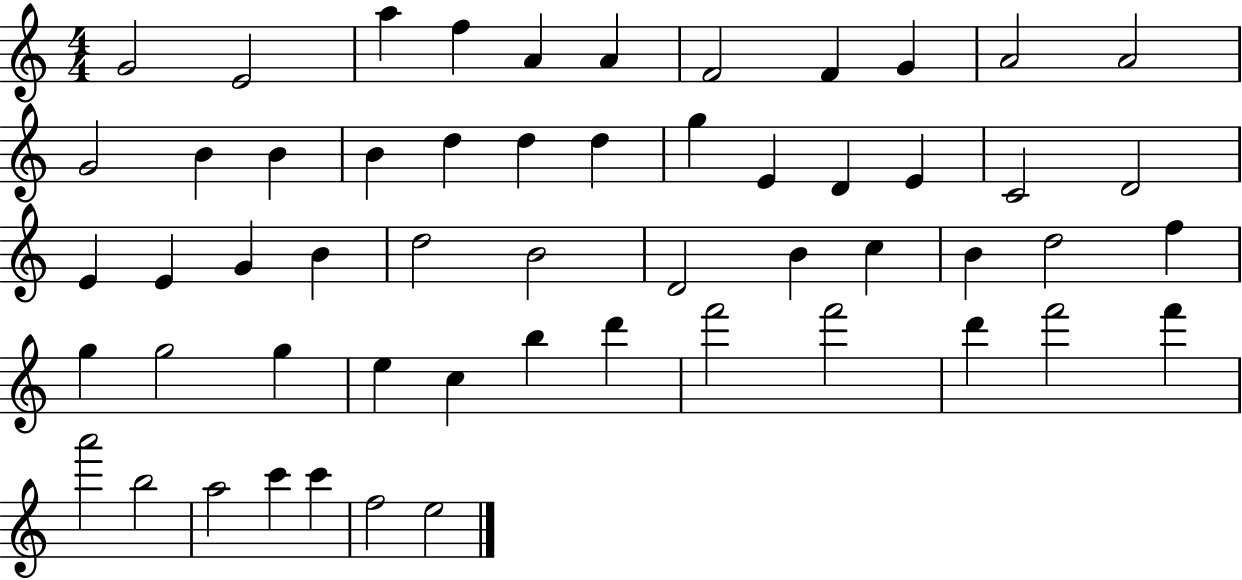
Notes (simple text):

G4/h E4/h A5/q F5/q A4/q A4/q F4/h F4/q G4/q A4/h A4/h G4/h B4/q B4/q B4/q D5/q D5/q D5/q G5/q E4/q D4/q E4/q C4/h D4/h E4/q E4/q G4/q B4/q D5/h B4/h D4/h B4/q C5/q B4/q D5/h F5/q G5/q G5/h G5/q E5/q C5/q B5/q D6/q F6/h F6/h D6/q F6/h F6/q A6/h B5/h A5/h C6/q C6/q F5/h E5/h